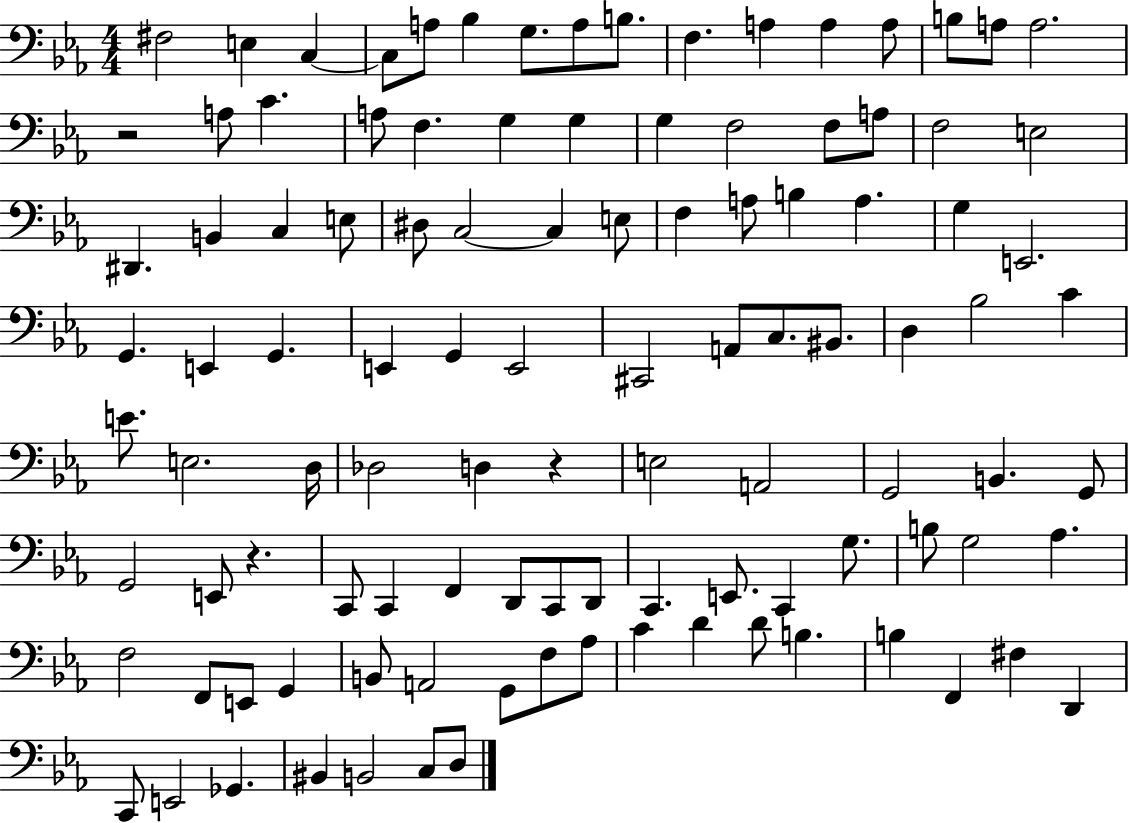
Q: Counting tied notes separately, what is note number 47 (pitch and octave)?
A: G2